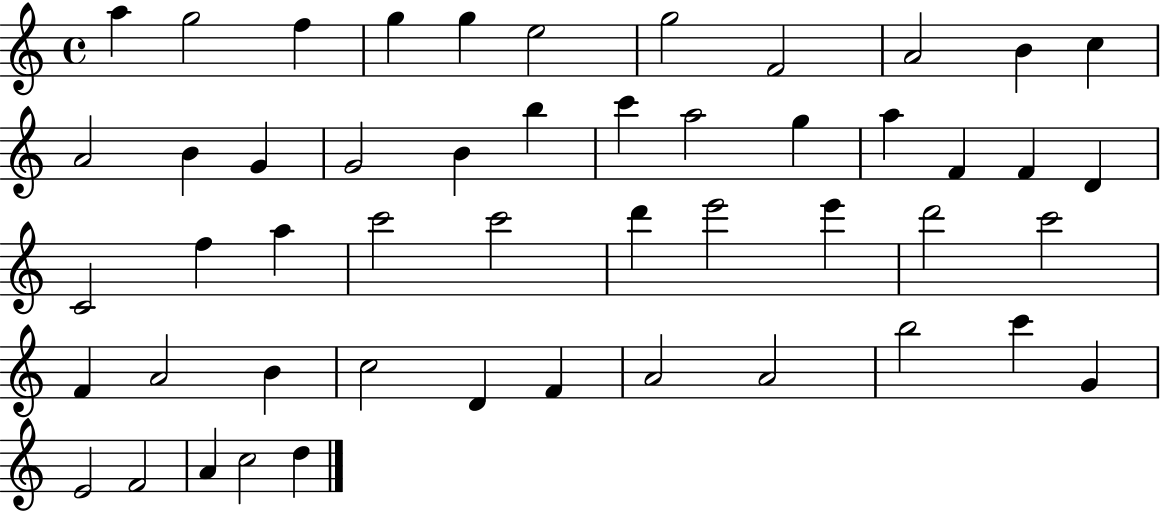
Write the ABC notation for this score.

X:1
T:
M:C
L:1/8
K:C
a2 g4 f2 | g2 g2 e4 | g4 F4 | A4 B2 c2 |
A4 B2 G2 | G4 B2 b2 | c'2 a4 g2 | a2 F2 F2 D2 |
C4 f2 a2 | c'4 c'4 | d'2 e'4 e'2 | d'4 c'4 |
F2 A4 B2 | c4 D2 F2 | A4 A4 | b4 c'2 G2 |
E4 F4 | A2 c4 d2 |]